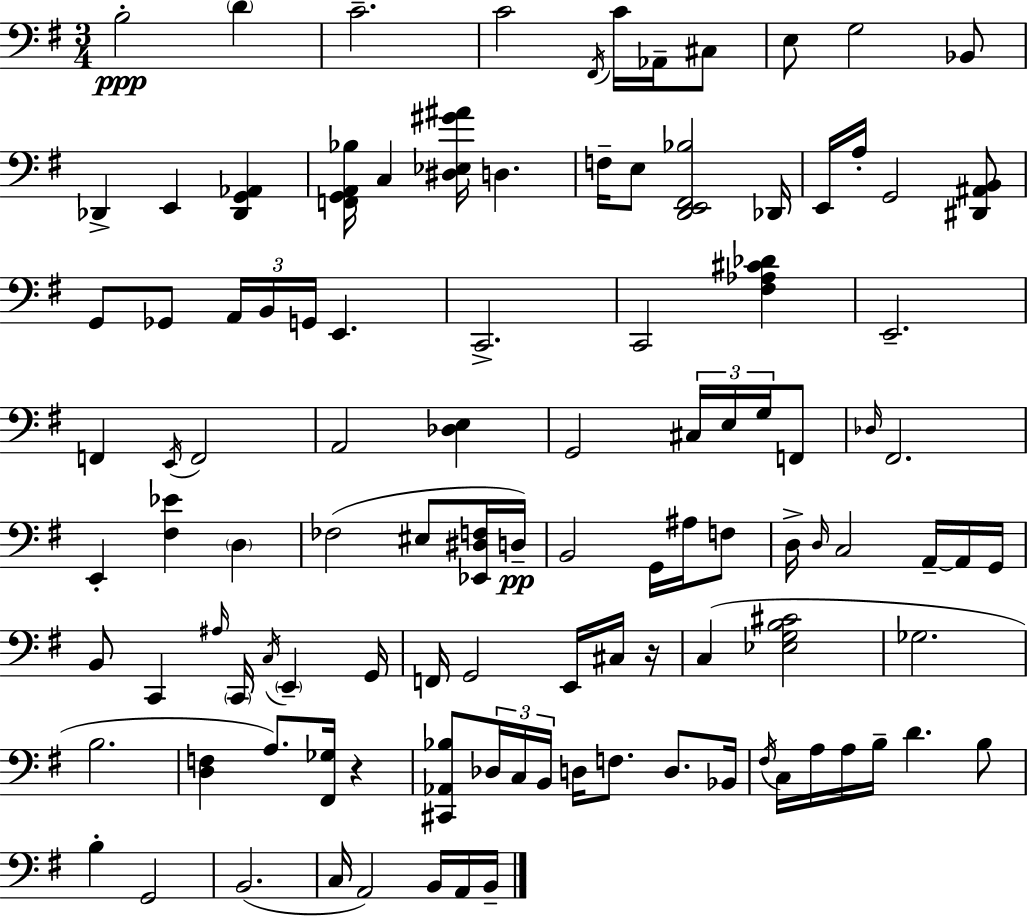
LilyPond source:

{
  \clef bass
  \numericTimeSignature
  \time 3/4
  \key e \minor
  b2-.\ppp \parenthesize d'4 | c'2.-- | c'2 \acciaccatura { fis,16 } c'16 aes,16-- cis8 | e8 g2 bes,8 | \break des,4-> e,4 <des, g, aes,>4 | <f, g, a, bes>16 c4 <dis ees gis' ais'>16 d4. | f16-- e8 <d, e, fis, bes>2 des,16 | e,16 a16-. g,2 <dis, ais, b,>8 | \break g,8 ges,8 \tuplet 3/2 { a,16 b,16 g,16 } e,4. | c,2.-> | c,2 <fis aes cis' des'>4 | e,2.-- | \break f,4 \acciaccatura { e,16 } f,2 | a,2 <des e>4 | g,2 \tuplet 3/2 { cis16 e16 g16 } f,8 | \grace { des16 } fis,2. | \break e,4-. <fis ees'>4 \parenthesize d4 | fes2( eis8 <ees, dis f>16 d16--\pp) | b,2 g,16 ais16 f8 | d16-> \grace { d16 } c2 a,16--~ a,16 g,16 | \break b,8 c,4 \grace { ais16 } \parenthesize c,16 \acciaccatura { c16 } \parenthesize e,4-- g,16 | f,16 g,2 e,16 cis16 r16 | c4( <ees g b cis'>2 | ges2. | \break b2. | <d f>4 a8.) <fis, ges>16 r4 | <cis, aes, bes>8 \tuplet 3/2 { des16 c16 b,16 } d16 f8. d8. bes,16 | \acciaccatura { fis16 } c16 a16 a16 b16-- d'4. b8 | \break b4-. g,2 | b,2.( | c16 a,2) b,16 a,16 b,16-- | \bar "|."
}